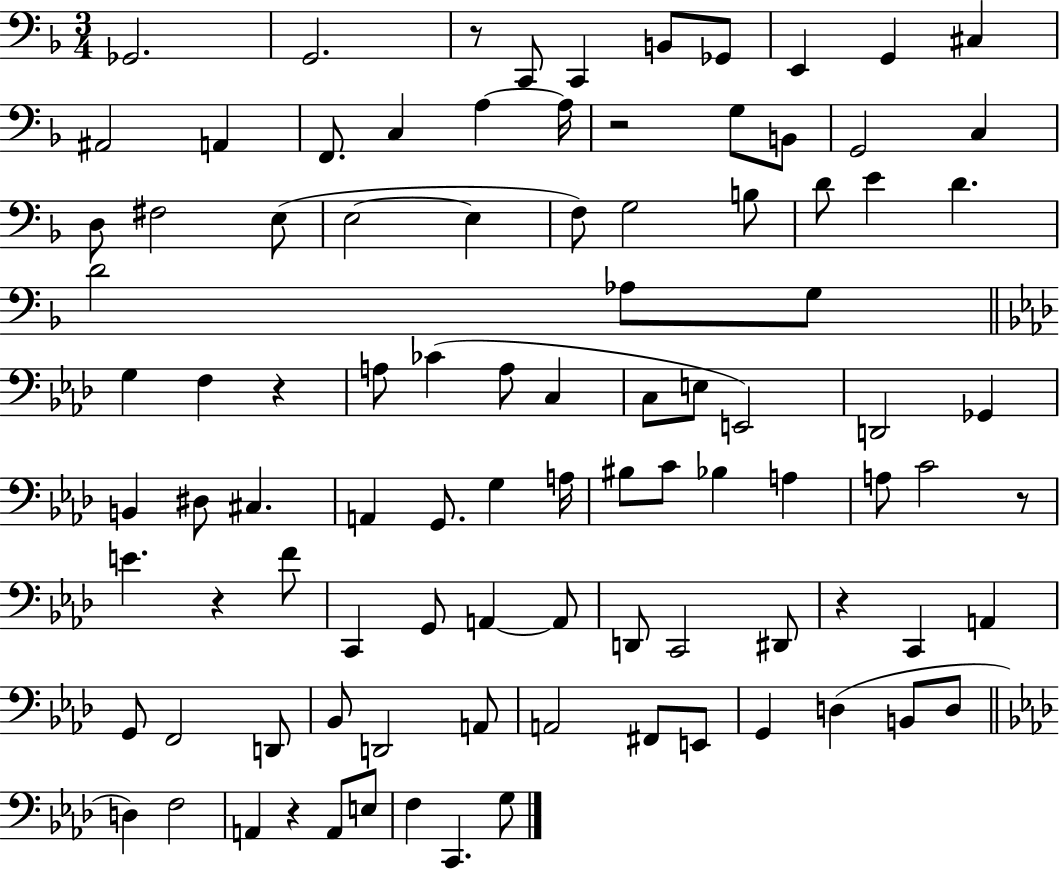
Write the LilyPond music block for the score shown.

{
  \clef bass
  \numericTimeSignature
  \time 3/4
  \key f \major
  ges,2. | g,2. | r8 c,8 c,4 b,8 ges,8 | e,4 g,4 cis4 | \break ais,2 a,4 | f,8. c4 a4~ a16 | r2 g8 b,8 | g,2 c4 | \break d8 fis2 e8( | e2~ e4 | f8) g2 b8 | d'8 e'4 d'4. | \break d'2 aes8 g8 | \bar "||" \break \key aes \major g4 f4 r4 | a8 ces'4( a8 c4 | c8 e8 e,2) | d,2 ges,4 | \break b,4 dis8 cis4. | a,4 g,8. g4 a16 | bis8 c'8 bes4 a4 | a8 c'2 r8 | \break e'4. r4 f'8 | c,4 g,8 a,4~ a,8 | d,8 c,2 dis,8 | r4 c,4 a,4 | \break g,8 f,2 d,8 | bes,8 d,2 a,8 | a,2 fis,8 e,8 | g,4 d4( b,8 d8 | \break \bar "||" \break \key f \minor d4) f2 | a,4 r4 a,8 e8 | f4 c,4. g8 | \bar "|."
}